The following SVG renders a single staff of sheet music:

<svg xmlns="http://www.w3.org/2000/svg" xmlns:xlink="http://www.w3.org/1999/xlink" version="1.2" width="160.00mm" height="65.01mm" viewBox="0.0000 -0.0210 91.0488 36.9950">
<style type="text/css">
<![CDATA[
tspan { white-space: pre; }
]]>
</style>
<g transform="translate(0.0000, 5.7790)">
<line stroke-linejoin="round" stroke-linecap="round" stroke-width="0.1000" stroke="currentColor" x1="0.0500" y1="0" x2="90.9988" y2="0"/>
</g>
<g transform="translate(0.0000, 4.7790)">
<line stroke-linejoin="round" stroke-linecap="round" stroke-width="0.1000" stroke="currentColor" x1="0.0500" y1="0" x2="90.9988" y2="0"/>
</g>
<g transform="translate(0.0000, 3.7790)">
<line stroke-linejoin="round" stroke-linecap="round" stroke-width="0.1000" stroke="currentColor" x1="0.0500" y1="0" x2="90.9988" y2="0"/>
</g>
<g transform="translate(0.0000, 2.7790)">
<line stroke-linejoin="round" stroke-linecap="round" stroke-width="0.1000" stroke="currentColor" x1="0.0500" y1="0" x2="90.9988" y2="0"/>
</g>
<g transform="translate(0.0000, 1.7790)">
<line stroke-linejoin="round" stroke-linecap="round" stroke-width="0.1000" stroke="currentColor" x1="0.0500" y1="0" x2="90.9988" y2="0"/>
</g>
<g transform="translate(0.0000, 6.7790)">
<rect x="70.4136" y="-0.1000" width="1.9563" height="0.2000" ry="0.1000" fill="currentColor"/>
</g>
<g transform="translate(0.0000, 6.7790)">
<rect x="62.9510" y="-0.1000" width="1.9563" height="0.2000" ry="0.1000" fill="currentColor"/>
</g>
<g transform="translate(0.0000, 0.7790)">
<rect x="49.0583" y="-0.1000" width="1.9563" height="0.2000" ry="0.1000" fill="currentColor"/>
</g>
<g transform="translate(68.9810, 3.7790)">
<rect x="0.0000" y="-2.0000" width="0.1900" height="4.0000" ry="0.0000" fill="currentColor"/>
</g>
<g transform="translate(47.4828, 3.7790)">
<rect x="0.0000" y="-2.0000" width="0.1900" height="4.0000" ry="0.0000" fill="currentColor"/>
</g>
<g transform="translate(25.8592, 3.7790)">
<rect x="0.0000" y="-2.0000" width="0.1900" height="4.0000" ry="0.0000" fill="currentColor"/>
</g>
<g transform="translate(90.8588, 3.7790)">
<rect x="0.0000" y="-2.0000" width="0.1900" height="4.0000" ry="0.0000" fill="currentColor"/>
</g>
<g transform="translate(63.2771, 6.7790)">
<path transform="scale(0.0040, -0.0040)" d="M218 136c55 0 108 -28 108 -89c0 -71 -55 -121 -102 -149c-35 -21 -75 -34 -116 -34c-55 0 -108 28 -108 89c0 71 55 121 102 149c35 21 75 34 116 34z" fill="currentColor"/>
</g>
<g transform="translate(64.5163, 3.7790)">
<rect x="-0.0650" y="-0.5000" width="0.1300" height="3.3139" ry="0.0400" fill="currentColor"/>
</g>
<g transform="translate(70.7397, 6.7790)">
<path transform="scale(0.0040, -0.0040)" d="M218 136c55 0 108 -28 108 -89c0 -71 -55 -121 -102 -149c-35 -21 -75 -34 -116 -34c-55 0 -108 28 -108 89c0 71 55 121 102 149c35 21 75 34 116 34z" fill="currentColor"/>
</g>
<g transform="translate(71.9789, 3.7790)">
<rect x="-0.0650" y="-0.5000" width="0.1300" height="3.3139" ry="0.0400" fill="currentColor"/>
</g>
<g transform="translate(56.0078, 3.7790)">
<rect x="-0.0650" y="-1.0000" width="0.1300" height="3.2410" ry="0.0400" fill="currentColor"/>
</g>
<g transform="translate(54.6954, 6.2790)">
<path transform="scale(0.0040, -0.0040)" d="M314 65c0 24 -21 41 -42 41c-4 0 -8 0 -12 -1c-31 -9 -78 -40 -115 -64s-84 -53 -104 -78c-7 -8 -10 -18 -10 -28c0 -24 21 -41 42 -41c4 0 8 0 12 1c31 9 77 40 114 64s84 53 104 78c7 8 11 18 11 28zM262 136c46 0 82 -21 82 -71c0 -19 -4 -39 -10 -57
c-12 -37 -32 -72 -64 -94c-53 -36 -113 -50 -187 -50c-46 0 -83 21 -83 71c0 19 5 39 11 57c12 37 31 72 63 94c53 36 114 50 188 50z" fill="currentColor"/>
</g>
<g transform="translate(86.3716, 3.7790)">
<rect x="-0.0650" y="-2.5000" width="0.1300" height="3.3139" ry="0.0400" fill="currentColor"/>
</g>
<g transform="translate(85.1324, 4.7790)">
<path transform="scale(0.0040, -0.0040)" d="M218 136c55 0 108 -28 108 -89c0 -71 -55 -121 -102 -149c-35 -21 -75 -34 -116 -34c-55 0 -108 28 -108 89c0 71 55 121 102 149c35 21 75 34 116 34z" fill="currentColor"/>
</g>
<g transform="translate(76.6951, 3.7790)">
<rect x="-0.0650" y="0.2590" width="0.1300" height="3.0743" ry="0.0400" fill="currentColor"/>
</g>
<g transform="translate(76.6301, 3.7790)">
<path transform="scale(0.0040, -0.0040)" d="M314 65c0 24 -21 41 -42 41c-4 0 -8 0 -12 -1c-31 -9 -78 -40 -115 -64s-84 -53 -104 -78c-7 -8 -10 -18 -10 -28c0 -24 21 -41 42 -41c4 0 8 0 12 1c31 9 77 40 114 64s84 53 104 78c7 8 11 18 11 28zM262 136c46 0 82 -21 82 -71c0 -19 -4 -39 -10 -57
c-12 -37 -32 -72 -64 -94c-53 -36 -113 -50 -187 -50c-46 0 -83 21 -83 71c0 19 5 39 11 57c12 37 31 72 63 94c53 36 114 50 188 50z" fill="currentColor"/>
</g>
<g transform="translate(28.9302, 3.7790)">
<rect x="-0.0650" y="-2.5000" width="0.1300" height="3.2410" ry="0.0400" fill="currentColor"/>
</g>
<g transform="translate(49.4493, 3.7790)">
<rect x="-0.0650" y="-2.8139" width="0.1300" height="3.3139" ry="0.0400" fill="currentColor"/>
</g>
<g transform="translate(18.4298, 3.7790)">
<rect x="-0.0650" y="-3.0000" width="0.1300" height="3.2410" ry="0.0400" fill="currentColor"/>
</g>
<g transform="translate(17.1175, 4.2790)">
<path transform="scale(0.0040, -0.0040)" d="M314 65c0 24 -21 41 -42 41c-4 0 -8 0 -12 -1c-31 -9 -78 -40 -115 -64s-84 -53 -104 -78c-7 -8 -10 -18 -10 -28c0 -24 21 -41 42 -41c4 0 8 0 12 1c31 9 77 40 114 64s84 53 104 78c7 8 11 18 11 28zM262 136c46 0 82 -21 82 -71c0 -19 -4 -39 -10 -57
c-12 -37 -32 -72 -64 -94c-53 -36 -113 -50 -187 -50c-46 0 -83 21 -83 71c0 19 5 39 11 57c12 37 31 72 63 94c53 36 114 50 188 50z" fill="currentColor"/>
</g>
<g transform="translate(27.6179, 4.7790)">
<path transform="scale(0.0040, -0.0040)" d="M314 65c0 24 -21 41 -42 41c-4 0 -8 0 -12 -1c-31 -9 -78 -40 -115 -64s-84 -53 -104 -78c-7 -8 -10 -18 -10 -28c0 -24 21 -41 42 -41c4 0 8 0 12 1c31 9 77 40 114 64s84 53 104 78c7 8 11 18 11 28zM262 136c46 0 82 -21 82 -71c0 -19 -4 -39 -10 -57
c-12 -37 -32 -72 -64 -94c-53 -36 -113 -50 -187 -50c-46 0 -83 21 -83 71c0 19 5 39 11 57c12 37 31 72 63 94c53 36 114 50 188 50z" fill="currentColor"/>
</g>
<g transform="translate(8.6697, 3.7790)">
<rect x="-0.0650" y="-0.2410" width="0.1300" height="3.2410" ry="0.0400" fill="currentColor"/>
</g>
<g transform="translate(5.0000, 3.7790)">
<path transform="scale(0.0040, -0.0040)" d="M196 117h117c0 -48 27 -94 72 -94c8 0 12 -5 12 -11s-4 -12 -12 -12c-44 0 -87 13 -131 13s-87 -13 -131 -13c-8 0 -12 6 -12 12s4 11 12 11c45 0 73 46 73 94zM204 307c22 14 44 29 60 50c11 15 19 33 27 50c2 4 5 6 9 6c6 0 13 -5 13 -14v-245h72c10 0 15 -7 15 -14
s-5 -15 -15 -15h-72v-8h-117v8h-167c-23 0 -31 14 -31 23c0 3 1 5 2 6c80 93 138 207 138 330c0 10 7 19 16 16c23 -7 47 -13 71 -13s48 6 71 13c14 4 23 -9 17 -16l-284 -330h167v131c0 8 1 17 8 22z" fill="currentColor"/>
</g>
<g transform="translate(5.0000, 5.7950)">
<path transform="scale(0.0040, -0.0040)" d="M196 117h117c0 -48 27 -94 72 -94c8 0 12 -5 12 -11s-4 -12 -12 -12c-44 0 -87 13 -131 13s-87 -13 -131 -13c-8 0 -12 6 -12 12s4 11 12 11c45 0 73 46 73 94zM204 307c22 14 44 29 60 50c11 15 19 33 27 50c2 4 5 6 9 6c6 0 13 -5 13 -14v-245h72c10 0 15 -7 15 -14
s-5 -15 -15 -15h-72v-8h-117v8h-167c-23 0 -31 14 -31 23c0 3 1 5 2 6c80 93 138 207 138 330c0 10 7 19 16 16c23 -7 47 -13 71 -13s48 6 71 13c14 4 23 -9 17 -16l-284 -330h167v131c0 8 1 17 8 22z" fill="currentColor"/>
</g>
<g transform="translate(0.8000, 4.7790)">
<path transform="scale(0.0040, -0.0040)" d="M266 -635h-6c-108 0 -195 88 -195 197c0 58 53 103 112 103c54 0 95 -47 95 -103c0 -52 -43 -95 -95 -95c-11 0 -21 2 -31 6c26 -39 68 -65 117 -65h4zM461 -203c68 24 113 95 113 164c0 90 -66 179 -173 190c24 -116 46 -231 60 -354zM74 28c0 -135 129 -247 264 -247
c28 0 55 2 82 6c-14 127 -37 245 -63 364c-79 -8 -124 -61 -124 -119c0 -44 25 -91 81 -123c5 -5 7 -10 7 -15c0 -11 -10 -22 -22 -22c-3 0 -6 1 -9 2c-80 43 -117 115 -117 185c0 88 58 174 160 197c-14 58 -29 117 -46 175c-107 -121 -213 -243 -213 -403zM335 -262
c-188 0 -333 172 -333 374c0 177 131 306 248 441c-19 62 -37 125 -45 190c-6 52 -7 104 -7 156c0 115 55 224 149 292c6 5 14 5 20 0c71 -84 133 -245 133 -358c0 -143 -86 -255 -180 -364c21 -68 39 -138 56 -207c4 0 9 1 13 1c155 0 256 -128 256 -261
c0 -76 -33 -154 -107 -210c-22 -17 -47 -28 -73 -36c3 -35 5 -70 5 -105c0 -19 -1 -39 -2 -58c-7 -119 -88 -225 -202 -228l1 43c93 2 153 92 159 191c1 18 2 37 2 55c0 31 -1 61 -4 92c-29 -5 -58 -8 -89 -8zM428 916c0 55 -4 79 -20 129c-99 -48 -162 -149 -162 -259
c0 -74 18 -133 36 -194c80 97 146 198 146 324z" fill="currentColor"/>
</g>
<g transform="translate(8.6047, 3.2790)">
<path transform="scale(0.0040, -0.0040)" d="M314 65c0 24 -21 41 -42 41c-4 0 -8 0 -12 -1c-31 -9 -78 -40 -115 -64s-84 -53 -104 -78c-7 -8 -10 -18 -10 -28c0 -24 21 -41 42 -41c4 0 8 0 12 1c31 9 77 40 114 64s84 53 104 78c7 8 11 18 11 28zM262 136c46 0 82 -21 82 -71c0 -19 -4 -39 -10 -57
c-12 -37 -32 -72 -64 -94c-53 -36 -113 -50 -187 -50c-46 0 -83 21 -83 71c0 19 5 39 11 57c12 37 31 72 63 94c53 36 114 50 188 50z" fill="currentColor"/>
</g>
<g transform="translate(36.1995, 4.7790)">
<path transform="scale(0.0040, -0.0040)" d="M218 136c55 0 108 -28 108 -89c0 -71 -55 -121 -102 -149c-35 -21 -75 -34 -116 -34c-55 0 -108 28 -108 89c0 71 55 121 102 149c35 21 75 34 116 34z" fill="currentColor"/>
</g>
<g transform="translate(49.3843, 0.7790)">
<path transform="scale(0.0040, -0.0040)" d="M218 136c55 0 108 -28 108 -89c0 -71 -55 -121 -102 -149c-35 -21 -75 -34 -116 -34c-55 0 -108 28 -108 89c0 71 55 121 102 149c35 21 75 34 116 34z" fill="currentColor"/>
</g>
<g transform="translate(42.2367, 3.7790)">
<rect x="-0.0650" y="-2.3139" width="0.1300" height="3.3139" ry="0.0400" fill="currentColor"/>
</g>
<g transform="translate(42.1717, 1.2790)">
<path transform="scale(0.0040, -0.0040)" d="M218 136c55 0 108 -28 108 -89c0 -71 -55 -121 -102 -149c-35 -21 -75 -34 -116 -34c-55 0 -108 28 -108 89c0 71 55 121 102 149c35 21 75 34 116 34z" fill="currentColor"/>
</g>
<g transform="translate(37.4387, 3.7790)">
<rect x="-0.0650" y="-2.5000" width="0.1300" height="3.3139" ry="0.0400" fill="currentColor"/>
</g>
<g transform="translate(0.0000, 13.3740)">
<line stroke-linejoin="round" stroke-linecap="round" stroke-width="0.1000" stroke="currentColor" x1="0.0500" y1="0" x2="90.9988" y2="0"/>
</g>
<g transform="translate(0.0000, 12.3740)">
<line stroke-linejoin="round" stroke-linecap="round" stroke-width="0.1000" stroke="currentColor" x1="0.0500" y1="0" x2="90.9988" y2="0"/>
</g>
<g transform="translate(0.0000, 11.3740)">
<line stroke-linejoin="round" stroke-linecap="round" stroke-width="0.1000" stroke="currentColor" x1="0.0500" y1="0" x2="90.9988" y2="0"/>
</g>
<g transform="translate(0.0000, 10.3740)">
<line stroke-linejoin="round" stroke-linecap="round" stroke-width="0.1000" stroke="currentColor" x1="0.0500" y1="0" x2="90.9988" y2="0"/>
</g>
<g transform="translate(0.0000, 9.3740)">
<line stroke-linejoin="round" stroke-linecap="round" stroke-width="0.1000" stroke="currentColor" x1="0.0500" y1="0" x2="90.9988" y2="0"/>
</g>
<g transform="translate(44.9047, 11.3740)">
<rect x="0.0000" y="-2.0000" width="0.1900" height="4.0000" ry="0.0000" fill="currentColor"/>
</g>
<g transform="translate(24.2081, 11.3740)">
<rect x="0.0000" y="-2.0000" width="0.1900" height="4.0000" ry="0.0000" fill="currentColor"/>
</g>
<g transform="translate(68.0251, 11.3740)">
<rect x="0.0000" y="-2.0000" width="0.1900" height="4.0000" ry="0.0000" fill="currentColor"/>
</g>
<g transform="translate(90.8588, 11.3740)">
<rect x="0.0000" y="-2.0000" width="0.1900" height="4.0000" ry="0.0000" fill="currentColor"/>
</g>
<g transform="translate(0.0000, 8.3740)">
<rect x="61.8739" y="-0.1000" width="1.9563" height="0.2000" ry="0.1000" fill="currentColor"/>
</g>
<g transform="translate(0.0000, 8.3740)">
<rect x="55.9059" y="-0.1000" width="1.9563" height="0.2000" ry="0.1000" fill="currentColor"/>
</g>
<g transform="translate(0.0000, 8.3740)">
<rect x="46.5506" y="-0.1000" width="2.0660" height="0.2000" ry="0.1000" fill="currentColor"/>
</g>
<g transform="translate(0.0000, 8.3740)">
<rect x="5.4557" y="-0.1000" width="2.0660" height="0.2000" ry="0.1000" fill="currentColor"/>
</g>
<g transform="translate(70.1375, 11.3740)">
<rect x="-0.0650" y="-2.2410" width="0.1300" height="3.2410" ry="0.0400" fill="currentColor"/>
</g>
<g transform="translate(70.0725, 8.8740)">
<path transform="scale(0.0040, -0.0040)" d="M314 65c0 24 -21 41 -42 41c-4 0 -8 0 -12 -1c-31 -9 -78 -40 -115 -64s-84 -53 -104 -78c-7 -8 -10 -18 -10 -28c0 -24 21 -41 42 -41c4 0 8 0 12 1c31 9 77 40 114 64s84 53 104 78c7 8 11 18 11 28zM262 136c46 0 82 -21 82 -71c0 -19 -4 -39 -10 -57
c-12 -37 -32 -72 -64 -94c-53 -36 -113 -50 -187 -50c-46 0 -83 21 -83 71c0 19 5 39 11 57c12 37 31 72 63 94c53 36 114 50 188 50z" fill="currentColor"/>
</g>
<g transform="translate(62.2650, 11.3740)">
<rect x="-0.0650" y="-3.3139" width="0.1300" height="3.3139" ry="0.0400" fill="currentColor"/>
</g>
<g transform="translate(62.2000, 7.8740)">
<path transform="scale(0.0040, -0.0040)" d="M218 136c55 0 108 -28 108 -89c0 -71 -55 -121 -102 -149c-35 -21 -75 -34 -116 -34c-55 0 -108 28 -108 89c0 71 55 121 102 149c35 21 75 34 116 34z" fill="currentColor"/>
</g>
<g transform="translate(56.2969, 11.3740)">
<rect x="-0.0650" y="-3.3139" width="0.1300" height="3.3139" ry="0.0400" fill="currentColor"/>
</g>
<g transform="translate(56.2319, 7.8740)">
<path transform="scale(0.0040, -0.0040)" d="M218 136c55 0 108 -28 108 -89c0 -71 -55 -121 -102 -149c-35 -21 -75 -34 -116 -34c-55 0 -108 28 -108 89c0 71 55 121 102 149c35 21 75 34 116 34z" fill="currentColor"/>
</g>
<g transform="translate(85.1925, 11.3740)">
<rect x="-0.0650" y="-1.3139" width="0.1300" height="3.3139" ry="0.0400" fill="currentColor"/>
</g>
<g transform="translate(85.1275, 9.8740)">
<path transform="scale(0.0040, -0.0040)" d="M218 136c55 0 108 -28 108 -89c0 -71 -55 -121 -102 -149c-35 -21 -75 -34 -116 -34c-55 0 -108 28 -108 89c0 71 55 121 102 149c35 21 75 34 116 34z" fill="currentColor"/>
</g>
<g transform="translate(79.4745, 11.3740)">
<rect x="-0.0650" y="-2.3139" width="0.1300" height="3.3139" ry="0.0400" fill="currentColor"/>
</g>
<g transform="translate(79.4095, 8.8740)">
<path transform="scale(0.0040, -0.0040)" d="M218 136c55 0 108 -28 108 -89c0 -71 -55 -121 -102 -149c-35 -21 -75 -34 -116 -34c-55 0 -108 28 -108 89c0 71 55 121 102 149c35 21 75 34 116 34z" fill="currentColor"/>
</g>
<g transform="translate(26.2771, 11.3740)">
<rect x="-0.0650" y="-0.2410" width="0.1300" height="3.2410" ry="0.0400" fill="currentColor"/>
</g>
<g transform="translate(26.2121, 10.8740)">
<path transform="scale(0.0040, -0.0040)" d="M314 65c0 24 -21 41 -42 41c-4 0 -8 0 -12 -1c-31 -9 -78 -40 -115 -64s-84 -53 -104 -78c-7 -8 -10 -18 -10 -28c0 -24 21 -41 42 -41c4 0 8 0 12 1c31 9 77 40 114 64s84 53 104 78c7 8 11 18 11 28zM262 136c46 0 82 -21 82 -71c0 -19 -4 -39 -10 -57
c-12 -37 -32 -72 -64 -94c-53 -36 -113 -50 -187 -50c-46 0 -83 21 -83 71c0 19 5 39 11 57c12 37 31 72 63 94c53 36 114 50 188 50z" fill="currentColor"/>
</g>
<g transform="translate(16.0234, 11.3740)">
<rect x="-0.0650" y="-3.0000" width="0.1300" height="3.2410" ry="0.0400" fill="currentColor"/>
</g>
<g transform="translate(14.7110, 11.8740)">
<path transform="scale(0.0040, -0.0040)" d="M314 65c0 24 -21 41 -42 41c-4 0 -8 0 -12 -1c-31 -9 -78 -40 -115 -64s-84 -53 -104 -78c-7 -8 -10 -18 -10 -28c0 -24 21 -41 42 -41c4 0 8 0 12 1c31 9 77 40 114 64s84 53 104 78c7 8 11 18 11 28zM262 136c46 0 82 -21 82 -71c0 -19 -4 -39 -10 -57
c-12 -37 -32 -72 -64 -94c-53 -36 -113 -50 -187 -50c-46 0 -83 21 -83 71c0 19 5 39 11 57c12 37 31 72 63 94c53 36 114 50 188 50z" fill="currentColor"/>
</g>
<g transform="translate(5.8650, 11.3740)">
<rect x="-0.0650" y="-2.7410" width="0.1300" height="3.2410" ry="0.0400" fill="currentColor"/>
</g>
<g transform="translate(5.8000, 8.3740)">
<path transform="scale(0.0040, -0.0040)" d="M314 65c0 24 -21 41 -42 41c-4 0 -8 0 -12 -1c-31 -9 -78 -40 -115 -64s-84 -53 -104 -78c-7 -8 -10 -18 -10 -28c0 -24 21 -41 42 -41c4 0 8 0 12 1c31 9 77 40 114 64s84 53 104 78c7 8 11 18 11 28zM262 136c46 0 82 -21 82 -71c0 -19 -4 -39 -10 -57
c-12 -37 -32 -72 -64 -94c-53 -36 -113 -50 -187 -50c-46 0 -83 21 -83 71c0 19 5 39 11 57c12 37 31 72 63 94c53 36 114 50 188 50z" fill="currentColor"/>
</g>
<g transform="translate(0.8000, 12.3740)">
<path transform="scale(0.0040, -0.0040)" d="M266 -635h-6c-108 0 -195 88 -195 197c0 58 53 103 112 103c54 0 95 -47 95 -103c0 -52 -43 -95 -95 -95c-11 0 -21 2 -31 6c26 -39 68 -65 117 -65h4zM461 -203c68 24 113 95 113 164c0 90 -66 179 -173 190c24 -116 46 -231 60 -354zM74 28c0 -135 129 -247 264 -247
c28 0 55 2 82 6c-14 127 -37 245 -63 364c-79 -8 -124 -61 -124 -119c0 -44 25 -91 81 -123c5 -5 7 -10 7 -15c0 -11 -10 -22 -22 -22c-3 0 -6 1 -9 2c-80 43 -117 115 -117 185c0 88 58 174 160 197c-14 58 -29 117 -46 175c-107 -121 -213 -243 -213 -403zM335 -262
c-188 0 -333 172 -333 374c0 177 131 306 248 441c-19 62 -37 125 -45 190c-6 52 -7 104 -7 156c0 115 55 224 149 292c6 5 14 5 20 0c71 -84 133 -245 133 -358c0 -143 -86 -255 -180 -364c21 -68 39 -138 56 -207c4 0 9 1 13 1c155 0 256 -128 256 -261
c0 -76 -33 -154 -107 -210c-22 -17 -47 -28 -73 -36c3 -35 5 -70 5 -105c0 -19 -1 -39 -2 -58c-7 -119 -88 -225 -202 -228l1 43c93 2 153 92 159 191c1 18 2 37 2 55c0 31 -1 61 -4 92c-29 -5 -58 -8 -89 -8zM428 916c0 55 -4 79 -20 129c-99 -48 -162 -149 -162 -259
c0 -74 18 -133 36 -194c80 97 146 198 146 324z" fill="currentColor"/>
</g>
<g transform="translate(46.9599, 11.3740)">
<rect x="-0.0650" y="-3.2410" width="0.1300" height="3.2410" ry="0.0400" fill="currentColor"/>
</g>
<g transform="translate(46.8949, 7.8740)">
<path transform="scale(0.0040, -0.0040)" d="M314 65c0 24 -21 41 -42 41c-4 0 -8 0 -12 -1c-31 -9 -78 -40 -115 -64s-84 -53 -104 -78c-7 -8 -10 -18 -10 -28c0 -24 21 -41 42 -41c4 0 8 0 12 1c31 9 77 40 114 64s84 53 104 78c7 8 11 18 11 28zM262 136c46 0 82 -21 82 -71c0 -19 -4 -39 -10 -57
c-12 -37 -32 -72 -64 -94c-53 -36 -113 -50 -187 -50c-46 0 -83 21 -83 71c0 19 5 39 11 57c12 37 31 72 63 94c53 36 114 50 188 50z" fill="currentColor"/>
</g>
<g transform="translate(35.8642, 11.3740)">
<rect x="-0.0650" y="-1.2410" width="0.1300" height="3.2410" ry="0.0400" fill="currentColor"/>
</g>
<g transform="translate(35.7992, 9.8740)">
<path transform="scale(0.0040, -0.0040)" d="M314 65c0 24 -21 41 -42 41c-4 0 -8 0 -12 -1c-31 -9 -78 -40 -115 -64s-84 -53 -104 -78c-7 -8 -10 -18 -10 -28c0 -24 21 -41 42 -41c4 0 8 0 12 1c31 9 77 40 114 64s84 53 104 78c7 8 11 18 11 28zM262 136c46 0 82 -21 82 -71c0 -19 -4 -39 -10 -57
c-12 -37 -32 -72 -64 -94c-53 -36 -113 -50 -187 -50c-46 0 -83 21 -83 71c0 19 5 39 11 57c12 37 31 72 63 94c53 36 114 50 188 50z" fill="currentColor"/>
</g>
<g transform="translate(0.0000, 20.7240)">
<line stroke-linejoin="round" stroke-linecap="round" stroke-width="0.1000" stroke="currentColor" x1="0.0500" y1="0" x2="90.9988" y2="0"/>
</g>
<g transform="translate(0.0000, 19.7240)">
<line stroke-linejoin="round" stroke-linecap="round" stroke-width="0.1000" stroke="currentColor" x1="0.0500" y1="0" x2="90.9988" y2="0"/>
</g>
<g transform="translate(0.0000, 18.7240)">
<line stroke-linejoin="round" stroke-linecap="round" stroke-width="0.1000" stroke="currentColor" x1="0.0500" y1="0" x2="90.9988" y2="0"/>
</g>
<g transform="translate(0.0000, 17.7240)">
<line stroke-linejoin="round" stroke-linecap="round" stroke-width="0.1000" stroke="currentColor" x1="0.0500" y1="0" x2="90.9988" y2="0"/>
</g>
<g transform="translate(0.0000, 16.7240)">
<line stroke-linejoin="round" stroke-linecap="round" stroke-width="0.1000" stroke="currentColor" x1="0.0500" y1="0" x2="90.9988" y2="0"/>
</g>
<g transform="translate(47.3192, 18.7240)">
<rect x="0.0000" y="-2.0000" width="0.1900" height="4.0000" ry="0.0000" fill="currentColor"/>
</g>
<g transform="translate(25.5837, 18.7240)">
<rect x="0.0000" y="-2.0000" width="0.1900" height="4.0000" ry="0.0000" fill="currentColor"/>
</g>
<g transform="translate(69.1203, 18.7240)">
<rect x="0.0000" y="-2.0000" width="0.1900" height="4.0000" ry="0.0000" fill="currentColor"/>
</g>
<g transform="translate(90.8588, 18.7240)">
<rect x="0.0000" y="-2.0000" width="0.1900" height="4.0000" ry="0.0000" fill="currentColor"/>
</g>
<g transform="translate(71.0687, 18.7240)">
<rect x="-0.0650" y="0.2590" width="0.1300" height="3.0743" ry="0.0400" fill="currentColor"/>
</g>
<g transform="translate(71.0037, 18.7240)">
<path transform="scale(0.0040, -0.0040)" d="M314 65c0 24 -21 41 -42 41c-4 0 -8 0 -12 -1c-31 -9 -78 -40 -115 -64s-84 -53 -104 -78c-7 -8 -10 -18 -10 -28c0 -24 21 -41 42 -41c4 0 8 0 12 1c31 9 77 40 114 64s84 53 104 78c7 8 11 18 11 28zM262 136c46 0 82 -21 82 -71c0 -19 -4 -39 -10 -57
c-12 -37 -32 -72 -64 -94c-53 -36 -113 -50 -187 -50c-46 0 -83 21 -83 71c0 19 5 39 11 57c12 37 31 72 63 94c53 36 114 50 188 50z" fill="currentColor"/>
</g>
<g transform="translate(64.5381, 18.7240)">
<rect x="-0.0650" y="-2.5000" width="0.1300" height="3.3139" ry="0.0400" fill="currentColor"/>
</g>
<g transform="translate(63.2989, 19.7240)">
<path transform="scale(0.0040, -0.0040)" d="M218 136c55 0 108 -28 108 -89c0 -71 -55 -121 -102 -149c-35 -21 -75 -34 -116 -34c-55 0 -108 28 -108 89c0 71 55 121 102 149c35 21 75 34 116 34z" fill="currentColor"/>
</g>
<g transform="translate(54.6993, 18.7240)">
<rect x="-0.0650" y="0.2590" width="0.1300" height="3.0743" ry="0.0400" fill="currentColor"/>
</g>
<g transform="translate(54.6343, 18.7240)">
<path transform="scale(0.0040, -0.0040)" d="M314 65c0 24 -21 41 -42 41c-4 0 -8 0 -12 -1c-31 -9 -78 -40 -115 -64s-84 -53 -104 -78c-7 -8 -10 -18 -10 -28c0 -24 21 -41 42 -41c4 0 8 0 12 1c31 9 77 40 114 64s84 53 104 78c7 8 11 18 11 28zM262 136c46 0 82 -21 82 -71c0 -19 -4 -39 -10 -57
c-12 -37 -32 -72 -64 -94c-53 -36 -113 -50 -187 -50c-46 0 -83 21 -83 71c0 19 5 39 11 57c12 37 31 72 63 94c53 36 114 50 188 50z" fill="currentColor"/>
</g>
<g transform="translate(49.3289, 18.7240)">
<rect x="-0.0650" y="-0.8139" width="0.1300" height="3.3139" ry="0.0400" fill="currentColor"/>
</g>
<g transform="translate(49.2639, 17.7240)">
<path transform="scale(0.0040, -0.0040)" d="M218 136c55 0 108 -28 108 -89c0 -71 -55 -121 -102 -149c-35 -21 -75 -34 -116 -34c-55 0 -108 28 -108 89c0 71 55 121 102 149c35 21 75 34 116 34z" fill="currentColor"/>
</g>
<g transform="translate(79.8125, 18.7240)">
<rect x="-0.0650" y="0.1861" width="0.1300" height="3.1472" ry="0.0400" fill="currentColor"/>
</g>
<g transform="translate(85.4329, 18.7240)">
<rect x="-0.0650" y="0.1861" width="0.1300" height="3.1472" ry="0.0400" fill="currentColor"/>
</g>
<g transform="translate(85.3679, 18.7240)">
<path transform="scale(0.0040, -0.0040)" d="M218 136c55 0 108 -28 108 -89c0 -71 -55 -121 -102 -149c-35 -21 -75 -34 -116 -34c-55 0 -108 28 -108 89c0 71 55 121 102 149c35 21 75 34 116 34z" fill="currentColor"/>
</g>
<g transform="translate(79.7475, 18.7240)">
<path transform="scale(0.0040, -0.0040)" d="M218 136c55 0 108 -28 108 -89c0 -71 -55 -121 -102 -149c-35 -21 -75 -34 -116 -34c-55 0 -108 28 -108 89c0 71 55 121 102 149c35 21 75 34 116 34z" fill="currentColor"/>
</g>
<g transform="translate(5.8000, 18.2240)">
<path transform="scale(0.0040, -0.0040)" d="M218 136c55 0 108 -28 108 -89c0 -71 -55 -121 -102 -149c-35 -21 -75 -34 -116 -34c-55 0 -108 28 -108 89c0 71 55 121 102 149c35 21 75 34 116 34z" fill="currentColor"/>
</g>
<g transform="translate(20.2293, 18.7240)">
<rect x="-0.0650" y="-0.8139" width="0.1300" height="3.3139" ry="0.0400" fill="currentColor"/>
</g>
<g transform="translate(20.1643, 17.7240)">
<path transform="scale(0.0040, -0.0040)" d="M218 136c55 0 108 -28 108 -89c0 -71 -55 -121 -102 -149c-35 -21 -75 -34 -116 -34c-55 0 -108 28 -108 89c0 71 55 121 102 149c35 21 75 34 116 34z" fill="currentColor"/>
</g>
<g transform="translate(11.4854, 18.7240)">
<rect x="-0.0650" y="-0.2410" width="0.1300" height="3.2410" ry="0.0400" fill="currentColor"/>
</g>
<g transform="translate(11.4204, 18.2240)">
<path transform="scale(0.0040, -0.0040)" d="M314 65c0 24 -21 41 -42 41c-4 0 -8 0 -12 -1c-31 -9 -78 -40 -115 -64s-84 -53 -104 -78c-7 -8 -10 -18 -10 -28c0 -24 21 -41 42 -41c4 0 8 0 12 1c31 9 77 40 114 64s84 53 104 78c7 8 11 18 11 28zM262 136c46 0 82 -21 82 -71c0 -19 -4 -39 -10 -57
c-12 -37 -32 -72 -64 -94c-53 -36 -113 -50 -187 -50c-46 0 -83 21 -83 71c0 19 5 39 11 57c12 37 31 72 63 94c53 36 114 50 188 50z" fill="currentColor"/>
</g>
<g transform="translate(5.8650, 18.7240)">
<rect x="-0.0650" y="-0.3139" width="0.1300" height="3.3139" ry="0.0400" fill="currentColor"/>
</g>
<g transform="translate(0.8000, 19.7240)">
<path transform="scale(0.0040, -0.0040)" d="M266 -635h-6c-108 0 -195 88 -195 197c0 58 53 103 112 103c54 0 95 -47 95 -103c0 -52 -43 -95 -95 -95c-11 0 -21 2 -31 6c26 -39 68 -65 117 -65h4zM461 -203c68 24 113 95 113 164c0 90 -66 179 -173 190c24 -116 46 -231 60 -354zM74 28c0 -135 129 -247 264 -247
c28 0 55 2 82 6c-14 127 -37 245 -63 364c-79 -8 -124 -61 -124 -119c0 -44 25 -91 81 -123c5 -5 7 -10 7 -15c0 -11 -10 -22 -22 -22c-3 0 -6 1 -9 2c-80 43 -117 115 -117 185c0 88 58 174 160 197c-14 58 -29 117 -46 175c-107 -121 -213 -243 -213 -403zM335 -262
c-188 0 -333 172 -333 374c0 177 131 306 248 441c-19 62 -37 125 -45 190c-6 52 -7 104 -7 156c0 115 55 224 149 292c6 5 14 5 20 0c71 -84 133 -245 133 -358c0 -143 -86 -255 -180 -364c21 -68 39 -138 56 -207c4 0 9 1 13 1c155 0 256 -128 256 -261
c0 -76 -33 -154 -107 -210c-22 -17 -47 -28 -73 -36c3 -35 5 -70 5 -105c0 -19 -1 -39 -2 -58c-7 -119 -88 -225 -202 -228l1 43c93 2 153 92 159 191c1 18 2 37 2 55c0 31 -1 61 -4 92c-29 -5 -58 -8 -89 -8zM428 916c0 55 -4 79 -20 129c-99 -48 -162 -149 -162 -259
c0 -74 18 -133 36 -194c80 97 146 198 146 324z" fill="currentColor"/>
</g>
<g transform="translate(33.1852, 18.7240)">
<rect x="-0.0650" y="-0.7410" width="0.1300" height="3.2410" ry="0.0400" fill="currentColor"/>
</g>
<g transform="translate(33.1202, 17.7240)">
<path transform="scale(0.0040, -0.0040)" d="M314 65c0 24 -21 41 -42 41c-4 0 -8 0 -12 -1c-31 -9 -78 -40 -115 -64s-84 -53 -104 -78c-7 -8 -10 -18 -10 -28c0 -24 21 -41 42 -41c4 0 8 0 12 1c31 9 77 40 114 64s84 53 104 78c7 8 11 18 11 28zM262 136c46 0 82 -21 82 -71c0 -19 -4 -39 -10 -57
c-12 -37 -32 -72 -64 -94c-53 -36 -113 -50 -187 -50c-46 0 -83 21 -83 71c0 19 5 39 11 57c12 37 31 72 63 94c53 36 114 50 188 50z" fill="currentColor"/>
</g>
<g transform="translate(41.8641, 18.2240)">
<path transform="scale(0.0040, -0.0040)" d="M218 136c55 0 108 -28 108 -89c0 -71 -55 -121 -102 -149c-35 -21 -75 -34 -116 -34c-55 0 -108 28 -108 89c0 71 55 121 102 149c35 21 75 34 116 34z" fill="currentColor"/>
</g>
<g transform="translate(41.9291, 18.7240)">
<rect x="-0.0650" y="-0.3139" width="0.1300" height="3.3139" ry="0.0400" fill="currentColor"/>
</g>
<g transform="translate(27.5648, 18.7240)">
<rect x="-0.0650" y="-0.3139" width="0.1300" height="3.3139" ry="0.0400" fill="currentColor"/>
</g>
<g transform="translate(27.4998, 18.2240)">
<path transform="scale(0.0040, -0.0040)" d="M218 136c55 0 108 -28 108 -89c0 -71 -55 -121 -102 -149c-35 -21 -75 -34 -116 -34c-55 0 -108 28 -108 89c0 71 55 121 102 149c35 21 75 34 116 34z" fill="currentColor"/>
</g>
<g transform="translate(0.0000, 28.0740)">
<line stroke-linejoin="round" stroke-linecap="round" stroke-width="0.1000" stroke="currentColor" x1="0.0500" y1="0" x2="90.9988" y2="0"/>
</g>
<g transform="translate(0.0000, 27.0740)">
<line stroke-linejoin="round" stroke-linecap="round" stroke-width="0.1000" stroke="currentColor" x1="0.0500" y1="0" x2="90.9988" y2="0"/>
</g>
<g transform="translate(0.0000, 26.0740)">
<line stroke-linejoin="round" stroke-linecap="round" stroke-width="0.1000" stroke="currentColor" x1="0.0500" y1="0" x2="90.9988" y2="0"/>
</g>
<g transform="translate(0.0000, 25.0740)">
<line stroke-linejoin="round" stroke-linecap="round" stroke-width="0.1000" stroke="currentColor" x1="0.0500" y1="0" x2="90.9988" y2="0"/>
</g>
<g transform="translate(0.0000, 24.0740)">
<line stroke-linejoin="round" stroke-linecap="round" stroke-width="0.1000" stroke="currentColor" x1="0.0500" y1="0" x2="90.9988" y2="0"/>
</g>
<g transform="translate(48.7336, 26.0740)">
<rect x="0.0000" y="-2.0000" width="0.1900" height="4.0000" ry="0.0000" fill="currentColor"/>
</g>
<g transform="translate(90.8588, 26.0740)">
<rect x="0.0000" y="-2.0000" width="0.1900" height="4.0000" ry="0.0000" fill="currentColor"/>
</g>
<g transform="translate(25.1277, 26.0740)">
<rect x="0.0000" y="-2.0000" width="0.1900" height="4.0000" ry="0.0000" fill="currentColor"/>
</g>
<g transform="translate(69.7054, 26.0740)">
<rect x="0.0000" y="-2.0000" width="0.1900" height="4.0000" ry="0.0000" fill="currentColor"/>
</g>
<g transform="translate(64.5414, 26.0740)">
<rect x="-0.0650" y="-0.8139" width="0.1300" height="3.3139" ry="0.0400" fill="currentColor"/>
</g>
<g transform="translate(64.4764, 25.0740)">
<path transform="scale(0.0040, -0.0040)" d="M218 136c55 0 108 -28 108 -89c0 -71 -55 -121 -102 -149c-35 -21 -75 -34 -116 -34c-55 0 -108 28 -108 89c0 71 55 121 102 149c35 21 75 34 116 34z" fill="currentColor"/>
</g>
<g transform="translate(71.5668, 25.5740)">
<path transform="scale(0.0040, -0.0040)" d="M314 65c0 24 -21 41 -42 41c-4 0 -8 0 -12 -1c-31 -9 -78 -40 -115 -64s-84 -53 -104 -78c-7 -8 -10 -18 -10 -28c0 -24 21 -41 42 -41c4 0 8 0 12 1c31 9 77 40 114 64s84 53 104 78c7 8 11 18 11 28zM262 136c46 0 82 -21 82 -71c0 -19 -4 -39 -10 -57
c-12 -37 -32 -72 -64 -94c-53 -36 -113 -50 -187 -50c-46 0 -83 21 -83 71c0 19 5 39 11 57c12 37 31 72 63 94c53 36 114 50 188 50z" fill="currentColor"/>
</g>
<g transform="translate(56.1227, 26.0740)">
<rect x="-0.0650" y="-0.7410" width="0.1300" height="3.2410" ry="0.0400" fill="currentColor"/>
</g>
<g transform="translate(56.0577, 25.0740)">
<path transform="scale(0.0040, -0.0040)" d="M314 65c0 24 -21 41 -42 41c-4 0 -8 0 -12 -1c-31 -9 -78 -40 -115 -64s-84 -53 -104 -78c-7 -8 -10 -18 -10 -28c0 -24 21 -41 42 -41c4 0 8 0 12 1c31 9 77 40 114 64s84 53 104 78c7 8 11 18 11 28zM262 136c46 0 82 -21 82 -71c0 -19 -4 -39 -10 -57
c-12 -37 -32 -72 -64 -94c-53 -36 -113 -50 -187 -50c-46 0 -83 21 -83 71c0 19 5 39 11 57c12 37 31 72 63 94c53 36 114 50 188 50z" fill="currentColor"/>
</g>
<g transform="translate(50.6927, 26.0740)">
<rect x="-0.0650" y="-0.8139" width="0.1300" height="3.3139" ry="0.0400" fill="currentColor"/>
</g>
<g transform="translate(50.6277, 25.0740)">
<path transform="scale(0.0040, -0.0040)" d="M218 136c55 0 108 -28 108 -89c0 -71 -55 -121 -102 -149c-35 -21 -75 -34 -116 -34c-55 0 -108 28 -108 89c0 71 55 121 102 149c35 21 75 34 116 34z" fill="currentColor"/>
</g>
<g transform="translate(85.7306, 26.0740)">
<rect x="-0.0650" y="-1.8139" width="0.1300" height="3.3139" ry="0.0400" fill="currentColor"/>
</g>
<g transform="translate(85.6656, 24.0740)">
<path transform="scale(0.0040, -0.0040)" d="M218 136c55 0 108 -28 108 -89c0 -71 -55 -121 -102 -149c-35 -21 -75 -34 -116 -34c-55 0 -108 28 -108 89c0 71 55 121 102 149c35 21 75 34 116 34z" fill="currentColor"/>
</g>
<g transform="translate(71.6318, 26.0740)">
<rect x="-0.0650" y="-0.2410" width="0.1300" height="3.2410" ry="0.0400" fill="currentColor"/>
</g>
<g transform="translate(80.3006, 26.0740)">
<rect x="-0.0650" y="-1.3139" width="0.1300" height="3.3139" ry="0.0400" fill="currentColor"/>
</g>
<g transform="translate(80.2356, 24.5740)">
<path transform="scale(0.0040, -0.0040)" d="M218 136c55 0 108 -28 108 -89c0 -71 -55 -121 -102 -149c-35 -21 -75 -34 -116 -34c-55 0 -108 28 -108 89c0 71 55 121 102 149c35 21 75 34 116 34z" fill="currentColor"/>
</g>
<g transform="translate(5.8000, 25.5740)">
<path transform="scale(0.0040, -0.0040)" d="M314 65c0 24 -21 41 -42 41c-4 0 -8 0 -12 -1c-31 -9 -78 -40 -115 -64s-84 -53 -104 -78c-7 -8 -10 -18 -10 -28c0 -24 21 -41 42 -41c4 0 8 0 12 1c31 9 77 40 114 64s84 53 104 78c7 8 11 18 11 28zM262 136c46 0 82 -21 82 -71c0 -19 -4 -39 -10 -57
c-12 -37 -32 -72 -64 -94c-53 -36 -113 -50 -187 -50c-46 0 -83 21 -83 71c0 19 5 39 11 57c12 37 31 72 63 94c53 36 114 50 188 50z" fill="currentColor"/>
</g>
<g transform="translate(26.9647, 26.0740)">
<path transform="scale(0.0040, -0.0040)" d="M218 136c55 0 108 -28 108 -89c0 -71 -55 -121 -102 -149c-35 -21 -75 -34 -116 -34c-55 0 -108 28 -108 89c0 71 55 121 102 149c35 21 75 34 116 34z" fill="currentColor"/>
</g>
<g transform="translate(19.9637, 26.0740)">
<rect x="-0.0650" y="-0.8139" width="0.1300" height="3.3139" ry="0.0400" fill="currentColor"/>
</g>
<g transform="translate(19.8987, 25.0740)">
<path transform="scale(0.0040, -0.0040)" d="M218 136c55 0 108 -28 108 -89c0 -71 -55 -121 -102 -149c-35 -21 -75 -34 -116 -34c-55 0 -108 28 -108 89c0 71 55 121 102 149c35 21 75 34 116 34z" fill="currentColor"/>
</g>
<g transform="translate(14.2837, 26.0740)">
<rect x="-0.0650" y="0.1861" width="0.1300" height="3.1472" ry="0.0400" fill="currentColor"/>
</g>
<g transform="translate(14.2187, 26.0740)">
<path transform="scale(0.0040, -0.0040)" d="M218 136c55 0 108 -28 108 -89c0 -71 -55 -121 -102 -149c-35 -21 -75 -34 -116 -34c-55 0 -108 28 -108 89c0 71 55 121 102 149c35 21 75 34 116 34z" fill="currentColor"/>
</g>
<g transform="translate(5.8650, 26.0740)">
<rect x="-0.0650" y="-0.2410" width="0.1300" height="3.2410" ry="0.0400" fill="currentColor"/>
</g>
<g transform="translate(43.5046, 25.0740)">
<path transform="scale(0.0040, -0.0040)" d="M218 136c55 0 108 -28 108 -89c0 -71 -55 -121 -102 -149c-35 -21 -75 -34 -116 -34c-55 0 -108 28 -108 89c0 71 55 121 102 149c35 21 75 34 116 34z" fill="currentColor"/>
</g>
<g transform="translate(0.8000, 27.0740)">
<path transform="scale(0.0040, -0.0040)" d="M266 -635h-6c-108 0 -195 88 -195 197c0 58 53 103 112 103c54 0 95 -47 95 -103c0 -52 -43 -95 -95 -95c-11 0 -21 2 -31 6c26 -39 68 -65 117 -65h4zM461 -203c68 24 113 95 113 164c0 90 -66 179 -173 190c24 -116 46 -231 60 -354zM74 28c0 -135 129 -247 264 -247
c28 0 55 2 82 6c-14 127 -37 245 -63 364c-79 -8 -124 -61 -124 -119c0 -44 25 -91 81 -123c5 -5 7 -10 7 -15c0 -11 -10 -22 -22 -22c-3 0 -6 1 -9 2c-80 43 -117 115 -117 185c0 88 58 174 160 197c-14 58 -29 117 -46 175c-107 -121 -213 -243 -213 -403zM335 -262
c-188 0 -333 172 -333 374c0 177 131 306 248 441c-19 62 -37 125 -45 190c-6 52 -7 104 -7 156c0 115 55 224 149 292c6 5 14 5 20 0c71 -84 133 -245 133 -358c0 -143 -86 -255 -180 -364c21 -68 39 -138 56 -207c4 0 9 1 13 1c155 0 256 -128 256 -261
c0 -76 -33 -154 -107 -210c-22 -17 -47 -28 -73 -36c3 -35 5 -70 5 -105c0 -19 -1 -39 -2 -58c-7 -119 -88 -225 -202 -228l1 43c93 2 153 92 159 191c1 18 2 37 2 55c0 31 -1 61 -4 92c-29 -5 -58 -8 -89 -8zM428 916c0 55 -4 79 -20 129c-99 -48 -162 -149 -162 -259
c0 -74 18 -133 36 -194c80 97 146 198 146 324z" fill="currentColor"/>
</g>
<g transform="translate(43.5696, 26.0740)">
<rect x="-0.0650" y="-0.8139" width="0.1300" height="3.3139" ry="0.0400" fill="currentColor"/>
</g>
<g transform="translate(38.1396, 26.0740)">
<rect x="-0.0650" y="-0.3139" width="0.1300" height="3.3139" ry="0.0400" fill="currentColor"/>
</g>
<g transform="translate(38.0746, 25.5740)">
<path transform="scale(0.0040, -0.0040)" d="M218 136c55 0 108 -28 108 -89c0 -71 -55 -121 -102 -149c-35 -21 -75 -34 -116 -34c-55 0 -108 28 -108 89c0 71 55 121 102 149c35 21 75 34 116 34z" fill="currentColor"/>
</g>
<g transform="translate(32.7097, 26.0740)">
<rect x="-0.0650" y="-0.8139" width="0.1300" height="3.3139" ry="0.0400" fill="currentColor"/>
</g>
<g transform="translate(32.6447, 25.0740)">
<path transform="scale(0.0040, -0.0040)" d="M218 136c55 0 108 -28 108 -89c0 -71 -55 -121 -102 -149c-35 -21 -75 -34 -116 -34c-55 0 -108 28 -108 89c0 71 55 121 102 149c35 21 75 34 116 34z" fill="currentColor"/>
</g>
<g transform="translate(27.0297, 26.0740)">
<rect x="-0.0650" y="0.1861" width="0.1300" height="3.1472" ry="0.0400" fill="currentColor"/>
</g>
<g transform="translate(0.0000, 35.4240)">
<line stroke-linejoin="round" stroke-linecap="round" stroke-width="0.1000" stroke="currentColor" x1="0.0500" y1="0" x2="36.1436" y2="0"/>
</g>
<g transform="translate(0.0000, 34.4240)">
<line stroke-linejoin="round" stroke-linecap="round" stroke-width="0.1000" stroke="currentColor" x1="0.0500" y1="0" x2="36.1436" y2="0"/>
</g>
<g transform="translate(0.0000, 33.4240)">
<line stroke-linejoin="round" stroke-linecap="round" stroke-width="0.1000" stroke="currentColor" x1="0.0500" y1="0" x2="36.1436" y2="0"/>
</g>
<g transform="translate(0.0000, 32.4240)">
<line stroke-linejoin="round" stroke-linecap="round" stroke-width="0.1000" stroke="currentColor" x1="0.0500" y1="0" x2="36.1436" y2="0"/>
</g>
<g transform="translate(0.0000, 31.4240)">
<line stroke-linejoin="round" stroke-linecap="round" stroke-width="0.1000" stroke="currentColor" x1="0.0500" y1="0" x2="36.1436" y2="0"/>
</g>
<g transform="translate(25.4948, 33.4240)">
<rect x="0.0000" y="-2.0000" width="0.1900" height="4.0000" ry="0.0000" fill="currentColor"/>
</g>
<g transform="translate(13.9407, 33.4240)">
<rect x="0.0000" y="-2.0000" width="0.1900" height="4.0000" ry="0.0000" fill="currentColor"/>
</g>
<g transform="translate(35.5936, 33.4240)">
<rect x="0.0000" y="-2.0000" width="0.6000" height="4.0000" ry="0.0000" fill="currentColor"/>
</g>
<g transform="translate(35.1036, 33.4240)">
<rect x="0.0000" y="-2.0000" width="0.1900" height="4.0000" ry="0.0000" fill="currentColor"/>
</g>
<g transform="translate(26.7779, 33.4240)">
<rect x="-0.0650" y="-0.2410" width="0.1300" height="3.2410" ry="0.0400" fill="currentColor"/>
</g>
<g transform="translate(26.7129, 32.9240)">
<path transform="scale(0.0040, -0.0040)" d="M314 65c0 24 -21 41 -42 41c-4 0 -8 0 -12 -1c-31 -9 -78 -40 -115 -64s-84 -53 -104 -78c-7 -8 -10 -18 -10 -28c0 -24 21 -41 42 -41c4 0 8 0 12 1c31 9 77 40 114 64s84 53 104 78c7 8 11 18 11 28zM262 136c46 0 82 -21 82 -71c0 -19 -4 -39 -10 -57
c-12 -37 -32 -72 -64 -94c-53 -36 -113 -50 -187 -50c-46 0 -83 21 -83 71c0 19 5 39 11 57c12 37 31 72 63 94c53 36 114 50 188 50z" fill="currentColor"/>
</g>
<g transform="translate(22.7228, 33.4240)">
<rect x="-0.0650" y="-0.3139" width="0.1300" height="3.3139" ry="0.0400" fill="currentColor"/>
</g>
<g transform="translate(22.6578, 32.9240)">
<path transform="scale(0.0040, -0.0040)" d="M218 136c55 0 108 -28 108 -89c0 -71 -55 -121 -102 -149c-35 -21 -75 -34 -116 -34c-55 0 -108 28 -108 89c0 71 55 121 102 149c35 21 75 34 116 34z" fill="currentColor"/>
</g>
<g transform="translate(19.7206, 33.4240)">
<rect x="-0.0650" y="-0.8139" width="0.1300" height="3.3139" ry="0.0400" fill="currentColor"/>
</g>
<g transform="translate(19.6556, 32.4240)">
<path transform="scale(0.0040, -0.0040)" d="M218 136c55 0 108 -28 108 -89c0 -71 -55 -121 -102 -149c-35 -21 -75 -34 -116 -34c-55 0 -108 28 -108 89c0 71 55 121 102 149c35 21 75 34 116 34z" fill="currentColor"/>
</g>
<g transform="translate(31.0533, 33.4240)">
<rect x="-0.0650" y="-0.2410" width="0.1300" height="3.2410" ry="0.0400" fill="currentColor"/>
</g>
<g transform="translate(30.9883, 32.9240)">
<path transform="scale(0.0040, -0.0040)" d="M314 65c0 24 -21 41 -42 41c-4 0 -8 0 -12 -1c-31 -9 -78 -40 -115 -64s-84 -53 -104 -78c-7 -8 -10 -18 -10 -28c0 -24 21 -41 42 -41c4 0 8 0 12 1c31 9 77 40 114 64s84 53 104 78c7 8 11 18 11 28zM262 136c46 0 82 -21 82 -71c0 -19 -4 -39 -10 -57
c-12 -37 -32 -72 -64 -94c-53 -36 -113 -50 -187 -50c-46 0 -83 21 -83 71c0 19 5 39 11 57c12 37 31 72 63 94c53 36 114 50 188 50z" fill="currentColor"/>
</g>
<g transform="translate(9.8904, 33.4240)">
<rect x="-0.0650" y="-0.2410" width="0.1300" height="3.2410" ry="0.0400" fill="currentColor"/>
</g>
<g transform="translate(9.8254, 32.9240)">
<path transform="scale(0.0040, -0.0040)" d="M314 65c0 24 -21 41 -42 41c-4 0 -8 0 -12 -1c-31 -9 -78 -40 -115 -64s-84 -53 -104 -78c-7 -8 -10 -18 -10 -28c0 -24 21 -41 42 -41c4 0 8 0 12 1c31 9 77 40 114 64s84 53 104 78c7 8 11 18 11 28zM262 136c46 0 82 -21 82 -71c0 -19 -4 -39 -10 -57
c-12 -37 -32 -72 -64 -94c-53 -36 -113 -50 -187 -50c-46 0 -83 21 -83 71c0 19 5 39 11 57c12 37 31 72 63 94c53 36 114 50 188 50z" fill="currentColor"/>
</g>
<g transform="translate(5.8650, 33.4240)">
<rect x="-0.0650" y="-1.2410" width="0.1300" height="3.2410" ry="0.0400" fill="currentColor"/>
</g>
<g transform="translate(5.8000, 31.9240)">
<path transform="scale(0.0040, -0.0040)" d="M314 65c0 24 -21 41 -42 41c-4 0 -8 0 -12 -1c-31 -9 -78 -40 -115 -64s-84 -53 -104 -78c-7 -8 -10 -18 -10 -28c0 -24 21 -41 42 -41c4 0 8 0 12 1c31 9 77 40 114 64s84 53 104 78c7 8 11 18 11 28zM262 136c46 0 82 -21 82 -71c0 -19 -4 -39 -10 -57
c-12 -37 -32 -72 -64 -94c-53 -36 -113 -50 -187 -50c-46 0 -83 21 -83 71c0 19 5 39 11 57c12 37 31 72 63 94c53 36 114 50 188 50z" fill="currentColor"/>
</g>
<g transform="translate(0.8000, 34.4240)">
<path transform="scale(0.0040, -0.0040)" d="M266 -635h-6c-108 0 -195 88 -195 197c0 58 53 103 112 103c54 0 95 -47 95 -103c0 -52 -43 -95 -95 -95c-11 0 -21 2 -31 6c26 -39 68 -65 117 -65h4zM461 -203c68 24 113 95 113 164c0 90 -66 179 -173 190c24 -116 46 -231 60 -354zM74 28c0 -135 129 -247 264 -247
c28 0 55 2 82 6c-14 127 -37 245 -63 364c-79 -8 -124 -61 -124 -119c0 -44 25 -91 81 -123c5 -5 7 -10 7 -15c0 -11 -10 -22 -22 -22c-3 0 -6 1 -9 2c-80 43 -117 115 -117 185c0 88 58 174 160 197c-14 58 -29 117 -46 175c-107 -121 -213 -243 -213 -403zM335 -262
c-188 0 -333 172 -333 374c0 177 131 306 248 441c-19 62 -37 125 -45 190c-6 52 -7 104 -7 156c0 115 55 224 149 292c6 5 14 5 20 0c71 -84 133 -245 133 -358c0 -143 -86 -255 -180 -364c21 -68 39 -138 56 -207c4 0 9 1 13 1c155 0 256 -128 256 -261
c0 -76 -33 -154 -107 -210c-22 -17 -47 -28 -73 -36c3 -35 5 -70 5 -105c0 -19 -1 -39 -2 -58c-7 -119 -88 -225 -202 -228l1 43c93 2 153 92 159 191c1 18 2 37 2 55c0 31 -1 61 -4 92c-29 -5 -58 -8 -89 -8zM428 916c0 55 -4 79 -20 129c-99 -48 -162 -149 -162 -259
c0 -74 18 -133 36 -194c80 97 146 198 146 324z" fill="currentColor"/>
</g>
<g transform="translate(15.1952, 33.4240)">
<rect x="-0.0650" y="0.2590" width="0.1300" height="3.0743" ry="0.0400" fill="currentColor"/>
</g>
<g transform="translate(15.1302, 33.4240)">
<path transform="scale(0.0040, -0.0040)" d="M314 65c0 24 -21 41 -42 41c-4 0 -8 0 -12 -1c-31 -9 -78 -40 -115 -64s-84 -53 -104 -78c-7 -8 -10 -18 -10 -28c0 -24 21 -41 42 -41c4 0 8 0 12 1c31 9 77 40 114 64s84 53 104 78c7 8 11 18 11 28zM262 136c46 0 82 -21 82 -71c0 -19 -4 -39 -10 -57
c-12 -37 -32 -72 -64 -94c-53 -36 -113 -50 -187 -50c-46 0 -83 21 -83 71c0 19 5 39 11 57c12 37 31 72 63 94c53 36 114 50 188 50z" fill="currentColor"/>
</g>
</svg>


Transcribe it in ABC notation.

X:1
T:
M:4/4
L:1/8
K:C
c4 A4 | G4 G2 g2 | a2 D4 C2 | C2 B4 G2 |
a4 A4 | c4 e4 | b4 b2 b2 | g4 g2 e2 |
c2 c4 d2 | c2 d4 c2 | d2 B4 G2 | B4 B2 B2 |
c4 B2 d2 | B2 d2 c2 d2 | d2 d4 d2 | c4 e2 f2 |
e4 c4 | B4 d2 c2 | c4 c4 |]